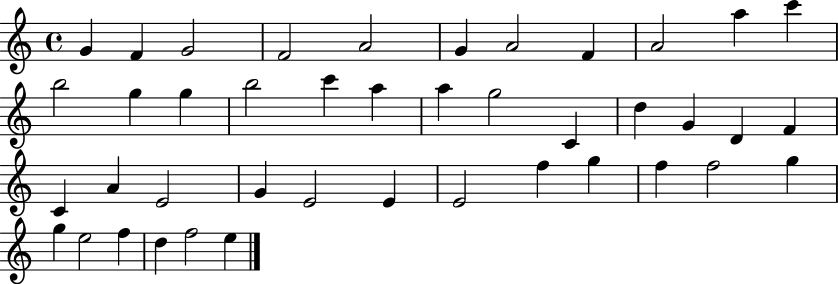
X:1
T:
M:C
L:1/8
K:C
G2 F2 G4 | F4 A4 | G2 A4 F2 | A4 a2 c'2 |
b4 g2 g2 | b4 c'2 a2 | a2 g4 C2 | d2 G2 D2 F2 |
C2 A2 E4 | G2 E4 E2 | E4 f2 g2 | f2 f4 g2 |
g2 e4 f2 | d2 f4 e2 |]